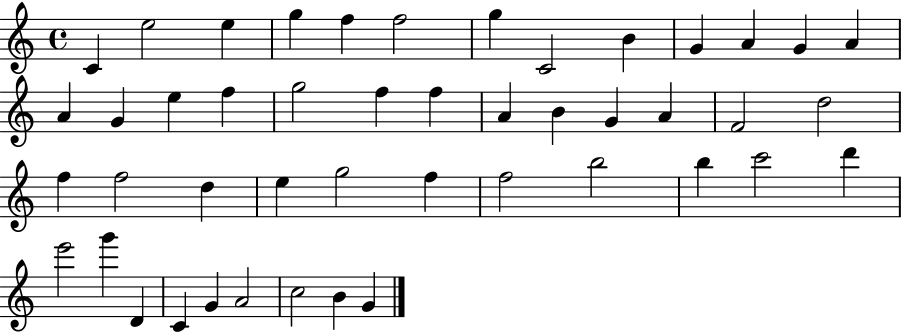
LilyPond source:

{
  \clef treble
  \time 4/4
  \defaultTimeSignature
  \key c \major
  c'4 e''2 e''4 | g''4 f''4 f''2 | g''4 c'2 b'4 | g'4 a'4 g'4 a'4 | \break a'4 g'4 e''4 f''4 | g''2 f''4 f''4 | a'4 b'4 g'4 a'4 | f'2 d''2 | \break f''4 f''2 d''4 | e''4 g''2 f''4 | f''2 b''2 | b''4 c'''2 d'''4 | \break e'''2 g'''4 d'4 | c'4 g'4 a'2 | c''2 b'4 g'4 | \bar "|."
}